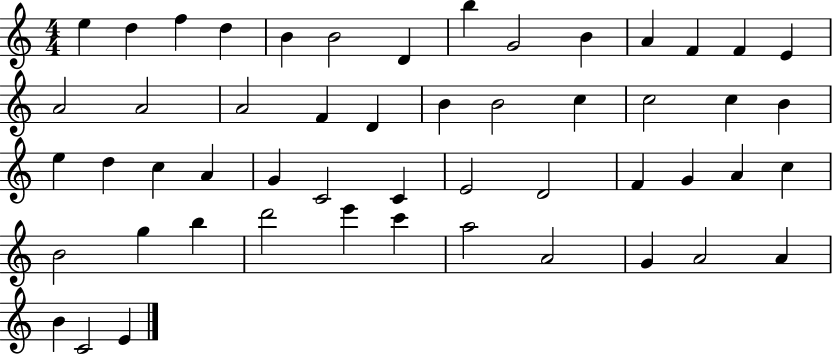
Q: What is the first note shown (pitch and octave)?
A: E5